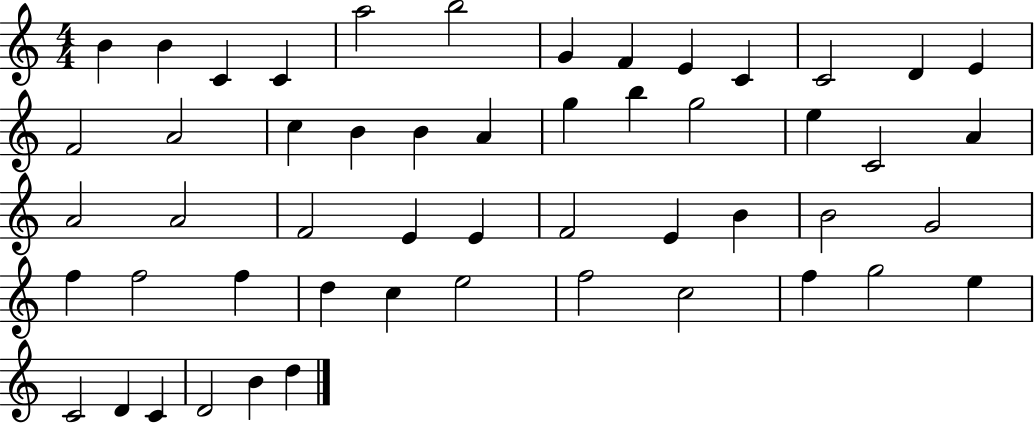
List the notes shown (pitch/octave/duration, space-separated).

B4/q B4/q C4/q C4/q A5/h B5/h G4/q F4/q E4/q C4/q C4/h D4/q E4/q F4/h A4/h C5/q B4/q B4/q A4/q G5/q B5/q G5/h E5/q C4/h A4/q A4/h A4/h F4/h E4/q E4/q F4/h E4/q B4/q B4/h G4/h F5/q F5/h F5/q D5/q C5/q E5/h F5/h C5/h F5/q G5/h E5/q C4/h D4/q C4/q D4/h B4/q D5/q